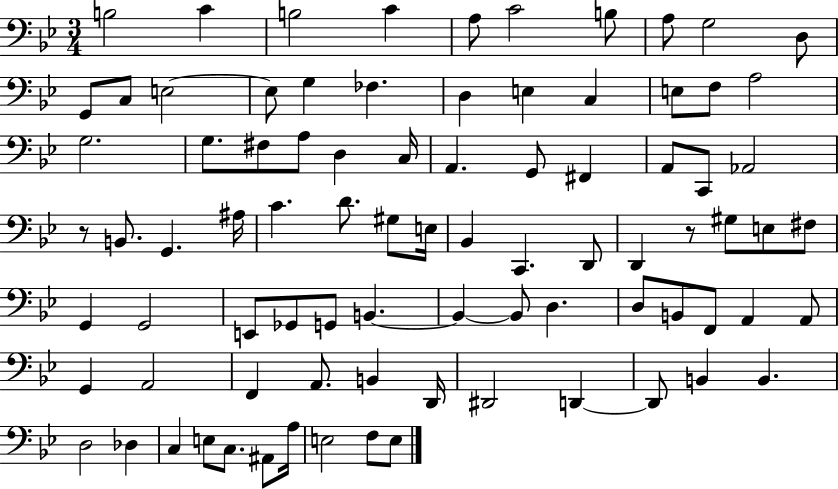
{
  \clef bass
  \numericTimeSignature
  \time 3/4
  \key bes \major
  b2 c'4 | b2 c'4 | a8 c'2 b8 | a8 g2 d8 | \break g,8 c8 e2~ | e8 g4 fes4. | d4 e4 c4 | e8 f8 a2 | \break g2. | g8. fis8 a8 d4 c16 | a,4. g,8 fis,4 | a,8 c,8 aes,2 | \break r8 b,8. g,4. ais16 | c'4. d'8. gis8 e16 | bes,4 c,4. d,8 | d,4 r8 gis8 e8 fis8 | \break g,4 g,2 | e,8 ges,8 g,8 b,4.~ | b,4~ b,8 d4. | d8 b,8 f,8 a,4 a,8 | \break g,4 a,2 | f,4 a,8. b,4 d,16 | dis,2 d,4~ | d,8 b,4 b,4. | \break d2 des4 | c4 e8 c8. ais,8 a16 | e2 f8 e8 | \bar "|."
}